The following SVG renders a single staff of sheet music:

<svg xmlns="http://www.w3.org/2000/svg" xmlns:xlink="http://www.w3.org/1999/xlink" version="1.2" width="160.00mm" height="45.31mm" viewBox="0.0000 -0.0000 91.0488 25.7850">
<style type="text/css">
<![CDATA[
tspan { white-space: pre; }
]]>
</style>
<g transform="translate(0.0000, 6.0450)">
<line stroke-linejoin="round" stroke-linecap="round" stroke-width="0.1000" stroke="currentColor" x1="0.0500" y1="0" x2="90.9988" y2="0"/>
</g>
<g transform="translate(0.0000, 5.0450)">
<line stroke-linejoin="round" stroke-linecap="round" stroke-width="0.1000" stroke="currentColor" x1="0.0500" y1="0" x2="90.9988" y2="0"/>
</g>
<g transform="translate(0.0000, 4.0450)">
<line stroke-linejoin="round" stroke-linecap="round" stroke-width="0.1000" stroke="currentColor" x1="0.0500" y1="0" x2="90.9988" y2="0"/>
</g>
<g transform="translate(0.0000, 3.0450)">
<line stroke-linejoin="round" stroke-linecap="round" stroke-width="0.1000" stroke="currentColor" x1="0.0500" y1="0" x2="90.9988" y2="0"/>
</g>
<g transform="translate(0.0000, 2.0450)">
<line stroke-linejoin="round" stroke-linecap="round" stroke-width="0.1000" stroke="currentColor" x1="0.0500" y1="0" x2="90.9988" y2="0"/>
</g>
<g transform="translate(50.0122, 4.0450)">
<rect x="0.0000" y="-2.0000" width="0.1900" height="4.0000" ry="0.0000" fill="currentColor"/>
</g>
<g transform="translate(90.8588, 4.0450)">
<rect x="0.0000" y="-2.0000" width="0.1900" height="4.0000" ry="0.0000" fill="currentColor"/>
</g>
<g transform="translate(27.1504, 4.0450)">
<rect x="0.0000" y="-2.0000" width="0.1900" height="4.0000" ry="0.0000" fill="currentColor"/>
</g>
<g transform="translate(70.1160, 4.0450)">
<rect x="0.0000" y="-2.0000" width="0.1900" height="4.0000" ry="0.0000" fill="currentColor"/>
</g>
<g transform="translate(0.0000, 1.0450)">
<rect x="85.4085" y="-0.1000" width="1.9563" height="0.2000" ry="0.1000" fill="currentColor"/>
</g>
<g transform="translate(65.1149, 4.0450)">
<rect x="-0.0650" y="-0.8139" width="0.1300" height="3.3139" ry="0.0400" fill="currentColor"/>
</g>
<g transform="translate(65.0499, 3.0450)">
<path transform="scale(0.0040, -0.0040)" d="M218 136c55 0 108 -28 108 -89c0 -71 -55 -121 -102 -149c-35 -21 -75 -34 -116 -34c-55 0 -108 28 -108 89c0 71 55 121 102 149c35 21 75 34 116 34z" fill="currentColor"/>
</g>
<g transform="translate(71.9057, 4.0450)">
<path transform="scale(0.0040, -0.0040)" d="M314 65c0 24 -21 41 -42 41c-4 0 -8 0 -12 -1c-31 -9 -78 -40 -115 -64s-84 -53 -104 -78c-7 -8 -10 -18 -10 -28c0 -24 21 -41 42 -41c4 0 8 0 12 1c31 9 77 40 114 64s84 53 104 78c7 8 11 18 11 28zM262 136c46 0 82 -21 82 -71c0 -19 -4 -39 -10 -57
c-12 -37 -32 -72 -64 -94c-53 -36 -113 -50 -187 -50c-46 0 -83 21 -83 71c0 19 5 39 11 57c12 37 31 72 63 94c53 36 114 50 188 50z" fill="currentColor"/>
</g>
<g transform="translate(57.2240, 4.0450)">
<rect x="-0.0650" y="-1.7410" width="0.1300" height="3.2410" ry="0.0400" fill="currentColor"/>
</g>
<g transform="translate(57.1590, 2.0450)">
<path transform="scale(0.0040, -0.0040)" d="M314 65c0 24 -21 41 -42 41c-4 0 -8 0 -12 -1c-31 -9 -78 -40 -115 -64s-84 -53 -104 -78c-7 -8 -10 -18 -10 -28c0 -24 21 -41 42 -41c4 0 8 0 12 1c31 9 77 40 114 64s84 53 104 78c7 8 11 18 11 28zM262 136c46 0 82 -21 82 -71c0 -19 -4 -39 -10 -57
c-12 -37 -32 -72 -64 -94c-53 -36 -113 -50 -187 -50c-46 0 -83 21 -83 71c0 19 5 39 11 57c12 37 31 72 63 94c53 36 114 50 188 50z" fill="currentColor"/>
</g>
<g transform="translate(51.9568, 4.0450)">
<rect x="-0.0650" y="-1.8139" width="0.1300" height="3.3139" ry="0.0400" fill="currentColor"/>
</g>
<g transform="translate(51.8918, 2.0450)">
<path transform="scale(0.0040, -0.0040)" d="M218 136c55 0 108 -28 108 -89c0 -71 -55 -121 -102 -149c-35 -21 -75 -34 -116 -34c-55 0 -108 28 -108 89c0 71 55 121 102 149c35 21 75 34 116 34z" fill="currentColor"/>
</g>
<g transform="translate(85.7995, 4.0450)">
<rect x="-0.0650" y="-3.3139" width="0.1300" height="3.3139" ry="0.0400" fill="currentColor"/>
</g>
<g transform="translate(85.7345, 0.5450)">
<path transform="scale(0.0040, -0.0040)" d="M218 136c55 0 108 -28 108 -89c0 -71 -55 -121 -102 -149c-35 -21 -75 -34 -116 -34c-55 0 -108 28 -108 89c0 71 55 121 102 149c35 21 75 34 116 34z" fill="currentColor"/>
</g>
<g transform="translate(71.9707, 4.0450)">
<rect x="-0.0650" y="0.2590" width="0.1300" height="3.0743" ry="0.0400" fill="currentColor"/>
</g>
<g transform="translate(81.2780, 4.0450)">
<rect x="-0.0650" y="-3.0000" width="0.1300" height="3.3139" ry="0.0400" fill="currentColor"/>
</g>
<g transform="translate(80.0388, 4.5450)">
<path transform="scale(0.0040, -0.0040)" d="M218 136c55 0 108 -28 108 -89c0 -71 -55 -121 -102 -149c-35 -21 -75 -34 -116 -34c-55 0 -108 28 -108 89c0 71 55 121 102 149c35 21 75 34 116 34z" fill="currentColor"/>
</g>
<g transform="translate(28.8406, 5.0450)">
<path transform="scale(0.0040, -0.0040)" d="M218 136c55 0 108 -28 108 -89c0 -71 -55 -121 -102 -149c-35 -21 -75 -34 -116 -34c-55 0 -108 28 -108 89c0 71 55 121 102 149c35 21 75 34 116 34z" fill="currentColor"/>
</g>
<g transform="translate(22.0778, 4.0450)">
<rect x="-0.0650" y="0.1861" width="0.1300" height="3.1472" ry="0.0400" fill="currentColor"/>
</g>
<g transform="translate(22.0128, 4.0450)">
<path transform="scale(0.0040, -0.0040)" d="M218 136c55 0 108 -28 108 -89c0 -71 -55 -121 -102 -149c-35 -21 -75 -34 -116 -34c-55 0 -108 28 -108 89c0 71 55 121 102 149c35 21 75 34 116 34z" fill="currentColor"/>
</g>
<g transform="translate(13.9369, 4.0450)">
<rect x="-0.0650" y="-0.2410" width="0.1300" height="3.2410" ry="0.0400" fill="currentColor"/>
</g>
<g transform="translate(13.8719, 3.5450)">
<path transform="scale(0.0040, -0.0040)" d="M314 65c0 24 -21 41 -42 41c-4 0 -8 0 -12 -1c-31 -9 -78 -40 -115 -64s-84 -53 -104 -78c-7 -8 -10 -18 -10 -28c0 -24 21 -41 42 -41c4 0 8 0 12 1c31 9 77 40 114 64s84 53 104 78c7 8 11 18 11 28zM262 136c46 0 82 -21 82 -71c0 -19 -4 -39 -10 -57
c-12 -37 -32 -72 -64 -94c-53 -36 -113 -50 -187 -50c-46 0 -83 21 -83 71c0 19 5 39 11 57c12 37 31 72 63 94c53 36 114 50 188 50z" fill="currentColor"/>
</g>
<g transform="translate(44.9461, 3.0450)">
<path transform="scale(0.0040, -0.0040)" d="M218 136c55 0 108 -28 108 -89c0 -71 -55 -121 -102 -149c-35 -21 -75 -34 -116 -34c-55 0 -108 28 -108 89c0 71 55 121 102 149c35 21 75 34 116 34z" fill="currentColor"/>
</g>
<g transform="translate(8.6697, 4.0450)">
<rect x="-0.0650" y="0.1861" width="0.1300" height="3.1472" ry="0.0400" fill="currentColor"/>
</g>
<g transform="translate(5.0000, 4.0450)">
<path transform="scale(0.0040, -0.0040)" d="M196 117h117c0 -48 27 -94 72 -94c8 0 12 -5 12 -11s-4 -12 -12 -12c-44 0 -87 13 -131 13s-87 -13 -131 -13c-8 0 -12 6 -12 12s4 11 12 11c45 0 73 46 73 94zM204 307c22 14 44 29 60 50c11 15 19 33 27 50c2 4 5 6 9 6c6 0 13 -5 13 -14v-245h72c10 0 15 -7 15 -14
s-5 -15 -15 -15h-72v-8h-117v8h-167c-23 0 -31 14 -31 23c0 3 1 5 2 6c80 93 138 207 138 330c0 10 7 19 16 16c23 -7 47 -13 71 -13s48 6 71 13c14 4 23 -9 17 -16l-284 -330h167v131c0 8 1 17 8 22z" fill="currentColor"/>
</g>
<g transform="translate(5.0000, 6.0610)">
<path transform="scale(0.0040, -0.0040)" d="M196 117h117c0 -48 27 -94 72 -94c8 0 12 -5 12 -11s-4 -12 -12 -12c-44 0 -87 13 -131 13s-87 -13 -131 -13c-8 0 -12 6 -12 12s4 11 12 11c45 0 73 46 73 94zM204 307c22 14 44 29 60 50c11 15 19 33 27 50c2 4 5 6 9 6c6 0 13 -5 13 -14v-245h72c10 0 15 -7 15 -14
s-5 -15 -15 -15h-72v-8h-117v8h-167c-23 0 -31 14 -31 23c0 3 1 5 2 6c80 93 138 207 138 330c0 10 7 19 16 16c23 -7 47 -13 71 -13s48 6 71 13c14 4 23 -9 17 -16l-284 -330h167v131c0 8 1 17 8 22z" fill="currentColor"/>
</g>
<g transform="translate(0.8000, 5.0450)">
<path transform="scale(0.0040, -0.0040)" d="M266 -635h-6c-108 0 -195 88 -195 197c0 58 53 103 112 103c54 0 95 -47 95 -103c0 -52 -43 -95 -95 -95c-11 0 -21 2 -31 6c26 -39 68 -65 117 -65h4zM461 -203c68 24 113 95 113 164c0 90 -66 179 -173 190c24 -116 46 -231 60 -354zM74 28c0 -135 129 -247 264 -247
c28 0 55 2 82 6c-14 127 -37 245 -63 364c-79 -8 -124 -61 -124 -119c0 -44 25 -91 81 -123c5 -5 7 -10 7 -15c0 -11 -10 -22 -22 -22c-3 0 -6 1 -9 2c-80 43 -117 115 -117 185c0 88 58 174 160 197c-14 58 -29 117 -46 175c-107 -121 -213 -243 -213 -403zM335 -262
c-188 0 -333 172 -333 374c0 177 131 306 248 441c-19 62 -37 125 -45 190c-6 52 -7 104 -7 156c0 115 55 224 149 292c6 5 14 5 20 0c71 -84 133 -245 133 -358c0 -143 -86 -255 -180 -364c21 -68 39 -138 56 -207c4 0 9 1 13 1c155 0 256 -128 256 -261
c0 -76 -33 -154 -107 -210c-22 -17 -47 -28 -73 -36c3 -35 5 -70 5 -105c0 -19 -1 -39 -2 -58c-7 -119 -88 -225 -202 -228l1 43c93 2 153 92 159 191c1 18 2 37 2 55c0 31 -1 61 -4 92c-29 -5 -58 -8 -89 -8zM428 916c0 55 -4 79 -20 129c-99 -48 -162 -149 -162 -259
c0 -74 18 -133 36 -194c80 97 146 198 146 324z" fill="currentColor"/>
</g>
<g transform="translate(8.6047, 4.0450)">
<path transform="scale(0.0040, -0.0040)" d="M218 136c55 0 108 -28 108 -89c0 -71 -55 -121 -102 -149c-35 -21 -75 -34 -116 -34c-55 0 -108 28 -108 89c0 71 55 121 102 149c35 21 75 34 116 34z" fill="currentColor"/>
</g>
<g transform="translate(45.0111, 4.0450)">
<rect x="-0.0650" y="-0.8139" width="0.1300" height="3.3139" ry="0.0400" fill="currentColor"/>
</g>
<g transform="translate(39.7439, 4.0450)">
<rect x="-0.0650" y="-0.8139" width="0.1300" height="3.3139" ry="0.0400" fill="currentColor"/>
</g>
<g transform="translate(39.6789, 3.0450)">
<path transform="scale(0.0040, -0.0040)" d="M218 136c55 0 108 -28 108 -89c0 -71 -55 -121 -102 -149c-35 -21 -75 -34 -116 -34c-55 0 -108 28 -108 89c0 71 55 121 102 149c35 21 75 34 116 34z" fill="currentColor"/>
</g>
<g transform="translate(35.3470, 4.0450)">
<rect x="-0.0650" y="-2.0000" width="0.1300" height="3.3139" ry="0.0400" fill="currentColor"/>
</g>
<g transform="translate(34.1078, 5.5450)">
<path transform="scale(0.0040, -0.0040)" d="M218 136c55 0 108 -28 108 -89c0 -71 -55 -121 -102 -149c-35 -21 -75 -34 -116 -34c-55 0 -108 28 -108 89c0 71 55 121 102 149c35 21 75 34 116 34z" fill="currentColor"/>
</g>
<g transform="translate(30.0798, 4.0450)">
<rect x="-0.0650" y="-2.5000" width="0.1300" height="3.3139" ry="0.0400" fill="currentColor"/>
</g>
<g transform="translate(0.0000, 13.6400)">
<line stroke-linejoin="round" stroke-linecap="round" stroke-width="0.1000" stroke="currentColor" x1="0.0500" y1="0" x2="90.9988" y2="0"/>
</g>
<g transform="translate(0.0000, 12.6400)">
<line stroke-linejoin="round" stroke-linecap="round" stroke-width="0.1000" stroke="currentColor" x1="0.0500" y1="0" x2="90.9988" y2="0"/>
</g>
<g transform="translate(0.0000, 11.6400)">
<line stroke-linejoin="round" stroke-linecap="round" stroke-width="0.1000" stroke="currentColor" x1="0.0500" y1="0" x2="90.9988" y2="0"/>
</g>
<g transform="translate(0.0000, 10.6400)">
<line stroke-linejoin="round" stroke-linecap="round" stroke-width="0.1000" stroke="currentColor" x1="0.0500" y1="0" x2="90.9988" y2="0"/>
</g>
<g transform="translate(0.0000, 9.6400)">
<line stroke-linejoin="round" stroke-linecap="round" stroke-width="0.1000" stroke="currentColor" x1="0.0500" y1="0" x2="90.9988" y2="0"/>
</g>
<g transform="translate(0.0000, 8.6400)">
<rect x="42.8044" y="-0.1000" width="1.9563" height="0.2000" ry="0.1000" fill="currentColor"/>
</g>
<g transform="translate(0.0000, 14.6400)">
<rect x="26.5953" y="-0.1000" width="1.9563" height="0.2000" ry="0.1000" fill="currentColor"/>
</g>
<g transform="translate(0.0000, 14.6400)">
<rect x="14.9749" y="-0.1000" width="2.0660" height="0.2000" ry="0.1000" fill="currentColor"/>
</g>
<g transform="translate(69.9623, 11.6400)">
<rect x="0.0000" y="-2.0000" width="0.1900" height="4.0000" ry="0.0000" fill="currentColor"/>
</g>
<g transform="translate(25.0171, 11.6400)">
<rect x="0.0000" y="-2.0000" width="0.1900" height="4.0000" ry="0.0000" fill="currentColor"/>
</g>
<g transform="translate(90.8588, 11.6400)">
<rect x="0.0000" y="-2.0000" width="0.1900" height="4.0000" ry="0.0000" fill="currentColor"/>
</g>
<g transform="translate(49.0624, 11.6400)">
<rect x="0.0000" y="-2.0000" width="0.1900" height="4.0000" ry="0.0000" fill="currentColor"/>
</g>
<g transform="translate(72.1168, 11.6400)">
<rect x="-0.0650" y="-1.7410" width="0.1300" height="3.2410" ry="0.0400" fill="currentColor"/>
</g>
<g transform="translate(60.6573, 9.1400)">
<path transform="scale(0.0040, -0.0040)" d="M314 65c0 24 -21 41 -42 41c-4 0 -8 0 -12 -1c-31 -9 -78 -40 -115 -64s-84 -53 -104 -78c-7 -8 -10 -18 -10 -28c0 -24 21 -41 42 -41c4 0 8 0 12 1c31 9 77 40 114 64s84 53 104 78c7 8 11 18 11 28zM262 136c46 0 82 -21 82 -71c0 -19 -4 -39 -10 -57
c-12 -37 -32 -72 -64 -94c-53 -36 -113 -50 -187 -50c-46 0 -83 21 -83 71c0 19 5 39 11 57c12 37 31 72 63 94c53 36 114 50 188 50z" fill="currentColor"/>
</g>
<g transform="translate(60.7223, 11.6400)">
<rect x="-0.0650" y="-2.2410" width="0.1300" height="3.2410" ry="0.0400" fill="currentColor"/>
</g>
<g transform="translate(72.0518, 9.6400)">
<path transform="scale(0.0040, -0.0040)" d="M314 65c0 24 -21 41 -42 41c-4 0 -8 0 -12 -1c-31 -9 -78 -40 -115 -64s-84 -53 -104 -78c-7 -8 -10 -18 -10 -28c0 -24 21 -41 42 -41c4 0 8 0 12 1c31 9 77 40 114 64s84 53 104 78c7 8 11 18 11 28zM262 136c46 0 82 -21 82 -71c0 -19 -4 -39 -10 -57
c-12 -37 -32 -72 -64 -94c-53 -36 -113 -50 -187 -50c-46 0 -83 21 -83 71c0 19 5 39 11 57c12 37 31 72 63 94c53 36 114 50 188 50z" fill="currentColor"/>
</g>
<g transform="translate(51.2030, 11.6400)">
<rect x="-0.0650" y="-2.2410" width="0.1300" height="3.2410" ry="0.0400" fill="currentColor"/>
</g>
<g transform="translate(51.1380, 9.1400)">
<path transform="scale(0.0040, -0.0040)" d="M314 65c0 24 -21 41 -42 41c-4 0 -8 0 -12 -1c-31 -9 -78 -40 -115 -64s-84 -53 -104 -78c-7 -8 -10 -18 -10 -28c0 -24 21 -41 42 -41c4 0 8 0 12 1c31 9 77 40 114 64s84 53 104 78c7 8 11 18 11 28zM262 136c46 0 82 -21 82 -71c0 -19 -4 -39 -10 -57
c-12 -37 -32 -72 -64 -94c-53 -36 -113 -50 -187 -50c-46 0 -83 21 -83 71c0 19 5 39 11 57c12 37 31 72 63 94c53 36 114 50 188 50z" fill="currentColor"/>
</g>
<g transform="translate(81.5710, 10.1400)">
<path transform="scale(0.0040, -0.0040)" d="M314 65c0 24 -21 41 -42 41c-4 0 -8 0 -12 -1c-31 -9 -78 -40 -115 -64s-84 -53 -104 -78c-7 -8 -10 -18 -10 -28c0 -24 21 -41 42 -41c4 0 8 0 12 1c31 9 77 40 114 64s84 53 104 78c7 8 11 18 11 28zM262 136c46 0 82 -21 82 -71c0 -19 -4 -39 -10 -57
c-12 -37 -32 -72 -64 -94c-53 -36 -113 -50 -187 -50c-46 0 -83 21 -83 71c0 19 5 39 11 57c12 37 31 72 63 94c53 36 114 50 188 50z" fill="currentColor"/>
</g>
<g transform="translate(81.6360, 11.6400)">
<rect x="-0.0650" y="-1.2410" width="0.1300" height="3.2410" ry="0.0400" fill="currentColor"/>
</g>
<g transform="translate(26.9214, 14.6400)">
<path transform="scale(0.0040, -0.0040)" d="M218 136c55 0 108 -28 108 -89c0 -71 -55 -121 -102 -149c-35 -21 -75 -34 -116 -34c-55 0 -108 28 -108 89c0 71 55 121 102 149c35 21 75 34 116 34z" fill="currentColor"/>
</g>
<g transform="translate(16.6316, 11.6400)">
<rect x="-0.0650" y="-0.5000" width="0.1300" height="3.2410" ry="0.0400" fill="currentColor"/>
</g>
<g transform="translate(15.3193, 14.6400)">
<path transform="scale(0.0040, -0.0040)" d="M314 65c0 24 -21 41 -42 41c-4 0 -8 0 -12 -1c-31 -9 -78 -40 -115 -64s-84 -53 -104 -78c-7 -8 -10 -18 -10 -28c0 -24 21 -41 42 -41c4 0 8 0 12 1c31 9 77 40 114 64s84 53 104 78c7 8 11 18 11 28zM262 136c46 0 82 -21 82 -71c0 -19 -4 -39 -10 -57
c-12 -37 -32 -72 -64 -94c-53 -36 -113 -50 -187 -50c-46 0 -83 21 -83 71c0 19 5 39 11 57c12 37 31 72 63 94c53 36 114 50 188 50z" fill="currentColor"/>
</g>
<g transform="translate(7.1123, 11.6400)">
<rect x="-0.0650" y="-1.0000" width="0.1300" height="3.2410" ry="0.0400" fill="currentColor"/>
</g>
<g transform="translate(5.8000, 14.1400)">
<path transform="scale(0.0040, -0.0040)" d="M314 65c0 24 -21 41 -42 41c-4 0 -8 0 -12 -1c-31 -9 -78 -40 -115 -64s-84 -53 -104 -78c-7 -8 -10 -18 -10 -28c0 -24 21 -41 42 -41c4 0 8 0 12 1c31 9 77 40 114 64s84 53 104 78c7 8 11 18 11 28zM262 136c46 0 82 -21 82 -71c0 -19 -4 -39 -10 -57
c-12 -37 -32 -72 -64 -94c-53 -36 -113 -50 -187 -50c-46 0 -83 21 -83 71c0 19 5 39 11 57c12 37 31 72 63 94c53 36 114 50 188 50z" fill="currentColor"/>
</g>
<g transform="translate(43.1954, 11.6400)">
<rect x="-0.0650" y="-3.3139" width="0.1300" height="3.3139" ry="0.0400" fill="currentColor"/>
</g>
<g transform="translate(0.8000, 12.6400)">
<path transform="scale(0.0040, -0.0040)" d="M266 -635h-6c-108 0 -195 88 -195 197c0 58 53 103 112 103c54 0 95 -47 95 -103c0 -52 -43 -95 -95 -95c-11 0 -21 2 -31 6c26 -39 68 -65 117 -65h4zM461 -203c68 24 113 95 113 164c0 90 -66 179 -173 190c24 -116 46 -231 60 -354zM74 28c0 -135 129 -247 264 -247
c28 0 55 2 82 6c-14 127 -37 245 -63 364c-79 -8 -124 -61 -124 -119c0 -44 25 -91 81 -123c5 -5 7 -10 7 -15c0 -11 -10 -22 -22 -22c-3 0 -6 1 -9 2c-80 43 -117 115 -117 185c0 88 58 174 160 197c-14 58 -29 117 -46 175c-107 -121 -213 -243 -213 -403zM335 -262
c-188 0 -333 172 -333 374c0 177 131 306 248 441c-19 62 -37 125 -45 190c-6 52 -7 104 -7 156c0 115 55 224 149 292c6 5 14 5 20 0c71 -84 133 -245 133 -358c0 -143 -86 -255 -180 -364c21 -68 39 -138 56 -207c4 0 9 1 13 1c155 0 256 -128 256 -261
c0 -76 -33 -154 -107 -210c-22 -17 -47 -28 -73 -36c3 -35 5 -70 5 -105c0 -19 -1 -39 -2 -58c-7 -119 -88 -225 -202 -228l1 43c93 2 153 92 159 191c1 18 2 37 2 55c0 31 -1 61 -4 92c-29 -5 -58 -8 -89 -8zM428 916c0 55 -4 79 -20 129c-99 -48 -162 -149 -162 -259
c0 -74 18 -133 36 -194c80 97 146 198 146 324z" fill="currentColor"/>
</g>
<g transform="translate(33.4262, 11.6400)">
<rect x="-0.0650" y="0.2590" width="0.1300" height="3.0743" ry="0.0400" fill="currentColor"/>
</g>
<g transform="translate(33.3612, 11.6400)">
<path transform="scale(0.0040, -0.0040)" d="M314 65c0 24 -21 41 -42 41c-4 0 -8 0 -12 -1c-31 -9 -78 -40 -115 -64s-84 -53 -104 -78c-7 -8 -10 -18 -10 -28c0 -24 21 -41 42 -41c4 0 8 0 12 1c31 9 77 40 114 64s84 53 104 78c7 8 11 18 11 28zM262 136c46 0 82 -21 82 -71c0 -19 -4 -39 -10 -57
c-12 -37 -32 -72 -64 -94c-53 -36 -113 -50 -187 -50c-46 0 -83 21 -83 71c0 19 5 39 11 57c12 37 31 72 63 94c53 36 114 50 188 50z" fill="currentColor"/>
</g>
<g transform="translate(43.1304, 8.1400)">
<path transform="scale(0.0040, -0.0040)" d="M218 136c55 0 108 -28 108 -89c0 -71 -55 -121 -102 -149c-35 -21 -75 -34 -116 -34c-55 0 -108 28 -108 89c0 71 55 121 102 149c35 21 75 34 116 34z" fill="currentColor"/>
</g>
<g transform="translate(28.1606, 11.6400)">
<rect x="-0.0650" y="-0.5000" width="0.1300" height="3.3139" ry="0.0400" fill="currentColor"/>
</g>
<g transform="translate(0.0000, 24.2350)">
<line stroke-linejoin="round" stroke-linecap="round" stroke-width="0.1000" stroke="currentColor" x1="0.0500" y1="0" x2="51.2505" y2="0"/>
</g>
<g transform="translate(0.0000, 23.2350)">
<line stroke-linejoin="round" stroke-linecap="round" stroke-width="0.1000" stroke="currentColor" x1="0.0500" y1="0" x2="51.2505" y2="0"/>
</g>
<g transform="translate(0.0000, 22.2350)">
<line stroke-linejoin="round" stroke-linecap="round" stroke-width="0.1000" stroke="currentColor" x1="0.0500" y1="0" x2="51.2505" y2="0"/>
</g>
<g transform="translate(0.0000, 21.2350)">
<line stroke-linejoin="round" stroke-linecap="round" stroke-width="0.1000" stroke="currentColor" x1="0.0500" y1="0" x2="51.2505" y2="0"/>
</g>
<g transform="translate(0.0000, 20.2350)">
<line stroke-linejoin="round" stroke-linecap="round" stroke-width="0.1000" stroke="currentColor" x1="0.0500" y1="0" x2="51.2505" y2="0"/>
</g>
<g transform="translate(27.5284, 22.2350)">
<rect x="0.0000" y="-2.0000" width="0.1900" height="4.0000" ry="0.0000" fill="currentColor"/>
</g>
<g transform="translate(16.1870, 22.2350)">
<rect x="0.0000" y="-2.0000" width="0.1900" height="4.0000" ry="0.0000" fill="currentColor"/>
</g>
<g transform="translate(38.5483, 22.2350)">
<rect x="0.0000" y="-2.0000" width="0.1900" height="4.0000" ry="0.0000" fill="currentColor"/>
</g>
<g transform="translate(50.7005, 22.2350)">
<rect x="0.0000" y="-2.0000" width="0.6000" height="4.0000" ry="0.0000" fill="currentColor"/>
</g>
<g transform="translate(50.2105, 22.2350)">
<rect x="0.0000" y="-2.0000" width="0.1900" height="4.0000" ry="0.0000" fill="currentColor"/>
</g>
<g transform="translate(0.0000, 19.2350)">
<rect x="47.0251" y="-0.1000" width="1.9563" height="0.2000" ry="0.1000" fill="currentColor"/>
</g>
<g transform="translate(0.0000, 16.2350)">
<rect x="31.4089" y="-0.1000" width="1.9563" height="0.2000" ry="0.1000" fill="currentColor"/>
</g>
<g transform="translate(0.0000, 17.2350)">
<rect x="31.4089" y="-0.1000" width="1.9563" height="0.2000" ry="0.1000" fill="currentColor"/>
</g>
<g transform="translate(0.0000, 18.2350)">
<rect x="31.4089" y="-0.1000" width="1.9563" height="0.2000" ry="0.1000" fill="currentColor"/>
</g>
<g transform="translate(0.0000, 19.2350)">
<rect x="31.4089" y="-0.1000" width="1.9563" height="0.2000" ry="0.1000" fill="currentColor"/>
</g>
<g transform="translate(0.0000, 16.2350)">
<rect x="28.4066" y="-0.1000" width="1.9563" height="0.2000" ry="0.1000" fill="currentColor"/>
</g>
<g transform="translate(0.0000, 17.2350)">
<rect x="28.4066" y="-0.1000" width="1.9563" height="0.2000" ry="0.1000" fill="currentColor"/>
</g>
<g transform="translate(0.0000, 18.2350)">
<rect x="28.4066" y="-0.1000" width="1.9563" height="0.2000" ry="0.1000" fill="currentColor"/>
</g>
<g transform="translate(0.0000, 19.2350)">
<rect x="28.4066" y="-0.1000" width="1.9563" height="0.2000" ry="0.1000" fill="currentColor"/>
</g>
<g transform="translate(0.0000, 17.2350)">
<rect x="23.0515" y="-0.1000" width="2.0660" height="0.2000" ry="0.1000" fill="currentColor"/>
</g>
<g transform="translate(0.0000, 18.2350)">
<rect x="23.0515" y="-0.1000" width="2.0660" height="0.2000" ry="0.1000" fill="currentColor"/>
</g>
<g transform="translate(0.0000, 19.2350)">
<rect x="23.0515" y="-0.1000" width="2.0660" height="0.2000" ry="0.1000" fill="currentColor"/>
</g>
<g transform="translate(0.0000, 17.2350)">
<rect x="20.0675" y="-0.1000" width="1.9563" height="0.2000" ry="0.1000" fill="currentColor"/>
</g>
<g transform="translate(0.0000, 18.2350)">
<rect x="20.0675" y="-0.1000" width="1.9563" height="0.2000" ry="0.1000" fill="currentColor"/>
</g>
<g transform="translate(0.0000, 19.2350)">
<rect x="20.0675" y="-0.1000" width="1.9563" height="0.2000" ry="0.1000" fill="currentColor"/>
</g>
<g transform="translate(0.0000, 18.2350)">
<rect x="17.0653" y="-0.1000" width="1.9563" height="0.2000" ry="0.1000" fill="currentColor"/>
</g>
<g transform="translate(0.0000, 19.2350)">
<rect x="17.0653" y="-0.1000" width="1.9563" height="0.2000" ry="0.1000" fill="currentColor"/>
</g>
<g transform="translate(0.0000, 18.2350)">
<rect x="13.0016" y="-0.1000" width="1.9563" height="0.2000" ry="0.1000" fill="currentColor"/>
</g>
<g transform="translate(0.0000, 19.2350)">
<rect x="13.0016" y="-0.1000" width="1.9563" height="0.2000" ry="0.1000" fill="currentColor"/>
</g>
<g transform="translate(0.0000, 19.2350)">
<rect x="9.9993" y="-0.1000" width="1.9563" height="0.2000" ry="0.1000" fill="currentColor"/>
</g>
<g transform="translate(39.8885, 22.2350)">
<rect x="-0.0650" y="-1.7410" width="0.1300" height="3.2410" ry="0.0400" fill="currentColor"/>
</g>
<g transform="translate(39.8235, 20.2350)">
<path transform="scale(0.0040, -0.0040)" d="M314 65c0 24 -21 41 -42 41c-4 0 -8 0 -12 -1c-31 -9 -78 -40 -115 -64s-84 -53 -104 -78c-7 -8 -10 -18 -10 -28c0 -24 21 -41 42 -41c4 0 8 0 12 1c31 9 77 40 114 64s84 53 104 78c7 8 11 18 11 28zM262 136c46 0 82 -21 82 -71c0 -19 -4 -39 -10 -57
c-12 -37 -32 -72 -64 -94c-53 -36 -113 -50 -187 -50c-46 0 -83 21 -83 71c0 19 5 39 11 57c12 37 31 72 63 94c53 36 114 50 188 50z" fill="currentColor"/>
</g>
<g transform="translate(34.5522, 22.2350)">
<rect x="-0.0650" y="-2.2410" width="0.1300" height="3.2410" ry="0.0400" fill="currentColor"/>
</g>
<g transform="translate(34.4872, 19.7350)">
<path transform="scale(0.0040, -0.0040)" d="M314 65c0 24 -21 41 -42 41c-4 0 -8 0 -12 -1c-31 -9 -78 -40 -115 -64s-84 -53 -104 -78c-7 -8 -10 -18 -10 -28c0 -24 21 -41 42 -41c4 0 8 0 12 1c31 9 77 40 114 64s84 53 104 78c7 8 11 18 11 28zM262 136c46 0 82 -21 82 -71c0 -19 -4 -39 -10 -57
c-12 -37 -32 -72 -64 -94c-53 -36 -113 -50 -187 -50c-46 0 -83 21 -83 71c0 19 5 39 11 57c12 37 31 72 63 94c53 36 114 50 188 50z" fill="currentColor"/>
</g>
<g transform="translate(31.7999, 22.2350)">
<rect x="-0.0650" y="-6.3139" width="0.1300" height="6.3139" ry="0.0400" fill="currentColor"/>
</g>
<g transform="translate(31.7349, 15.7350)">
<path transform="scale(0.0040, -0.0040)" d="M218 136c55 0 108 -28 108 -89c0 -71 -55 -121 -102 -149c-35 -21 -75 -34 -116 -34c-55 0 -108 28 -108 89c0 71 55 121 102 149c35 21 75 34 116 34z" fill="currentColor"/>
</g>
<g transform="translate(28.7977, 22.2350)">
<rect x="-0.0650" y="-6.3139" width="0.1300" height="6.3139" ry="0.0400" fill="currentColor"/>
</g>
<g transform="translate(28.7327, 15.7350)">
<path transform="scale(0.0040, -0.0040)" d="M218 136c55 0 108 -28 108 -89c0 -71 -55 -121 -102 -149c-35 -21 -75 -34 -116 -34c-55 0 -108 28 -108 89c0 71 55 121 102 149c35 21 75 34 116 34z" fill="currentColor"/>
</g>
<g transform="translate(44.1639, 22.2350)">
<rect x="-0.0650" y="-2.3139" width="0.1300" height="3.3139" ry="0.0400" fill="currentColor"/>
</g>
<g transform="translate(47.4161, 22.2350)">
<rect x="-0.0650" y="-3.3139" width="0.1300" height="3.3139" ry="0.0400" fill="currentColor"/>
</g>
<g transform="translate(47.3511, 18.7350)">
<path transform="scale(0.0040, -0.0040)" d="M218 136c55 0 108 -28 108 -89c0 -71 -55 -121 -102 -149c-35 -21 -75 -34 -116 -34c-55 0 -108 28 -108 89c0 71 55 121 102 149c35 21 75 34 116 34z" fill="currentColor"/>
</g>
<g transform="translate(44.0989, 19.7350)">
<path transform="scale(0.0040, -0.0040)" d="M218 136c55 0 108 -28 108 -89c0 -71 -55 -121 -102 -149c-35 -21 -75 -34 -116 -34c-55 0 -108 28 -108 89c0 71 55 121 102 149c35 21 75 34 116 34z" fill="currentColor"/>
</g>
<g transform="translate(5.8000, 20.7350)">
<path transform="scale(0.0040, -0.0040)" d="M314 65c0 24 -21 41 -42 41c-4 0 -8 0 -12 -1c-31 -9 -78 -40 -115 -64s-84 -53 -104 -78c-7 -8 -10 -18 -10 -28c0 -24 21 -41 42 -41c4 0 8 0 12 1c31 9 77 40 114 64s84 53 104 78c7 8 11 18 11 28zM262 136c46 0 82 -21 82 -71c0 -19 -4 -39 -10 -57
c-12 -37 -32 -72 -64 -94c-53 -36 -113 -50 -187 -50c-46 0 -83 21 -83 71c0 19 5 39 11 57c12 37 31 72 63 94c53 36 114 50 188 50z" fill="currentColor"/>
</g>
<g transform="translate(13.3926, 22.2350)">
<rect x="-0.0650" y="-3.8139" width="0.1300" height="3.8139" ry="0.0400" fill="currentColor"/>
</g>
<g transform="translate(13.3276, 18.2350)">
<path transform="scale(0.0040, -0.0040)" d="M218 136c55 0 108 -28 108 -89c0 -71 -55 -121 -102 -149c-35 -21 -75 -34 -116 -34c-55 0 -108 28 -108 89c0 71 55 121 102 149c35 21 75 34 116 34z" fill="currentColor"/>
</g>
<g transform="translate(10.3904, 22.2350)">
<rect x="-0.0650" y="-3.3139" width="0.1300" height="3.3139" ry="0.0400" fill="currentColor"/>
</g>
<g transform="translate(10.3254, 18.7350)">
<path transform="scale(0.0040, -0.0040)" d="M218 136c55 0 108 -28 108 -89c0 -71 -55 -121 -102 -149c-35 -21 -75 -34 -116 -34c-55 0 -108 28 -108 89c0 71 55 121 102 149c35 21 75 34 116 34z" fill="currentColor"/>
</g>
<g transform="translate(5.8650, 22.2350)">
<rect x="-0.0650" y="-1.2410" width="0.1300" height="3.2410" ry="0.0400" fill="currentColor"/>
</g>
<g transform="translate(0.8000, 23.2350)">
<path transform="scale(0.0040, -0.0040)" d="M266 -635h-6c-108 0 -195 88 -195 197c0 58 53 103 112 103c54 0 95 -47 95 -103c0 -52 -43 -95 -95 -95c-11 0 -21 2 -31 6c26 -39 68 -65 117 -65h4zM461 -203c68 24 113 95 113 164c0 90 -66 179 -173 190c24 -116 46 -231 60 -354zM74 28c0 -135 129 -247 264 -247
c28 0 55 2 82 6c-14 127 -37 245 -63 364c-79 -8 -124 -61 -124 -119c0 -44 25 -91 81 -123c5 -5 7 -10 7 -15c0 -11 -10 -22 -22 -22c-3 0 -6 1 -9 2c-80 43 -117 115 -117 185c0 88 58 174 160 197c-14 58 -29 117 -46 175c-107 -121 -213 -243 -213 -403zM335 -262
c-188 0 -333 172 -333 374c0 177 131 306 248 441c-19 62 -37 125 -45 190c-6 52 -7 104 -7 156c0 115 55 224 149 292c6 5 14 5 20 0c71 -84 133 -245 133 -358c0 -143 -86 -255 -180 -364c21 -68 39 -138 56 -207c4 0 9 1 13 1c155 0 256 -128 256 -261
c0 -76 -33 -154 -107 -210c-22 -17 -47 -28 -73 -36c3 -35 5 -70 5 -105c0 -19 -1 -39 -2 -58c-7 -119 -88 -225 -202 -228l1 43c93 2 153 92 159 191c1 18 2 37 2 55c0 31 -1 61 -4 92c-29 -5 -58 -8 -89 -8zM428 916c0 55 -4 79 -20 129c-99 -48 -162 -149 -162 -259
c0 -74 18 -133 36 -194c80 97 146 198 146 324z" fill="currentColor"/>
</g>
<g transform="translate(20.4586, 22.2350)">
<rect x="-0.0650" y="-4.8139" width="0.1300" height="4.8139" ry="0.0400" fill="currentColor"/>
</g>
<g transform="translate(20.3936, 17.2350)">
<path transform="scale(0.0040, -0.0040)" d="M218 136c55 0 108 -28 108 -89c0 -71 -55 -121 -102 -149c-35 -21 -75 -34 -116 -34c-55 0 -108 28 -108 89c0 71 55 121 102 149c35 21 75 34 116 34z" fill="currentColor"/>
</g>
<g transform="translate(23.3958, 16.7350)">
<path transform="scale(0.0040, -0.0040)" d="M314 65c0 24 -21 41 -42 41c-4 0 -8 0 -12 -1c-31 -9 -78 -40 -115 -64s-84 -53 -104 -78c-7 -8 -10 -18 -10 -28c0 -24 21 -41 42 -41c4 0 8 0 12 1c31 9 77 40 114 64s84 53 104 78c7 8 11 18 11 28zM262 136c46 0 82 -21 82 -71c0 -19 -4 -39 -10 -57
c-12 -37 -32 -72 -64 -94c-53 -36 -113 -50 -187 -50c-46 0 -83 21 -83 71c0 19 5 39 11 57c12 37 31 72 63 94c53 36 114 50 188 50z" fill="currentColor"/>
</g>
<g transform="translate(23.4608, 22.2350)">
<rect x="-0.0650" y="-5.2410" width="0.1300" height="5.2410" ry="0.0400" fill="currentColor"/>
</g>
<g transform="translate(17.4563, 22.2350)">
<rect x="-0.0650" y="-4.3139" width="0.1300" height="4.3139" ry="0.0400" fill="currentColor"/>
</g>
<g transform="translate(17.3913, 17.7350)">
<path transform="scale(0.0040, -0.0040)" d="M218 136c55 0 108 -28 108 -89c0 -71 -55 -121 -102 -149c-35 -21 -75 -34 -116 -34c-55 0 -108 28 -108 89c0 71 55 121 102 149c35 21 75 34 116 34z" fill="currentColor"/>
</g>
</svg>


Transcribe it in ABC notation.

X:1
T:
M:4/4
L:1/8
K:C
B2 c4 B2 | G2 F2 d2 d2 | f2 f4 d2 | B4 A2 b2 |
D4 C4 | C2 B4 b2 | g4 g4 | f4 e4 |
e4 b2 c'2 | d'2 e'2 f'4 | a'2 a'2 g4 | f4 g2 b2 |]